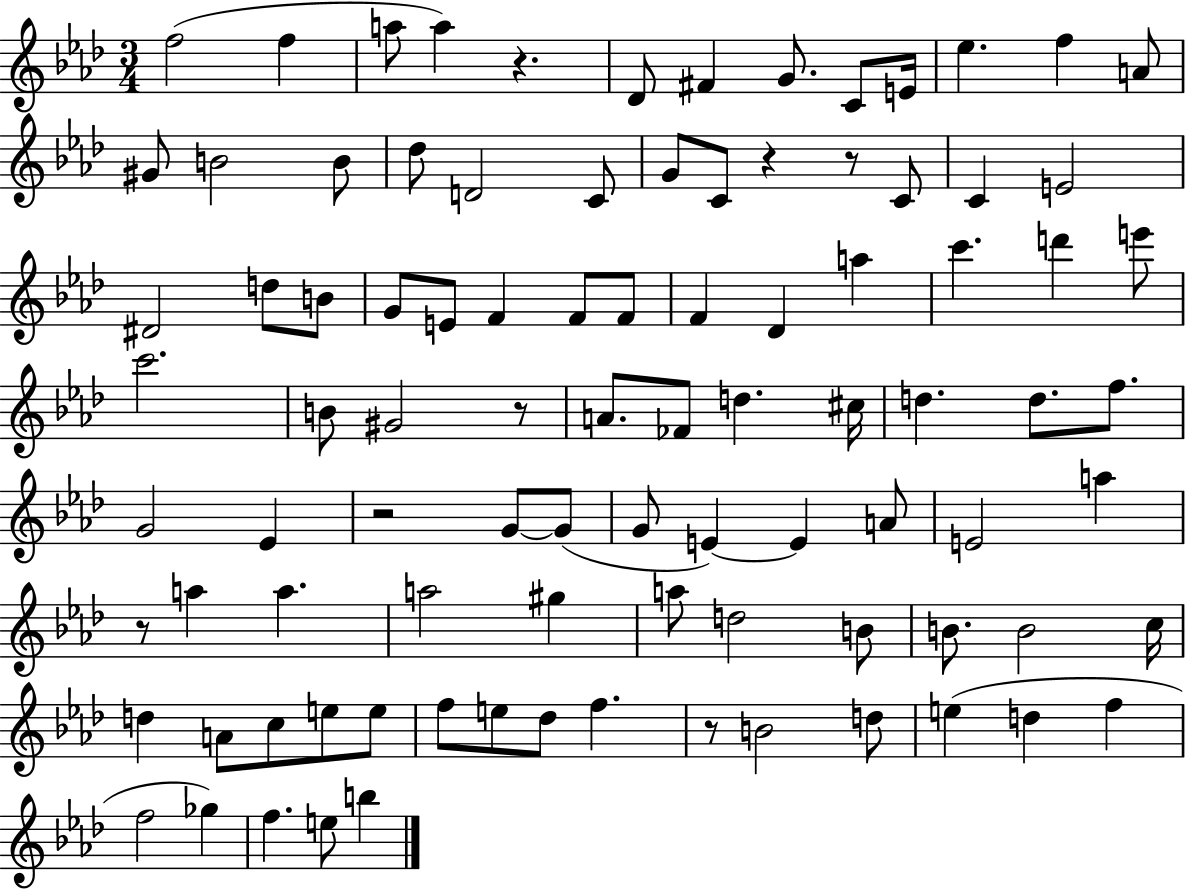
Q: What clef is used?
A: treble